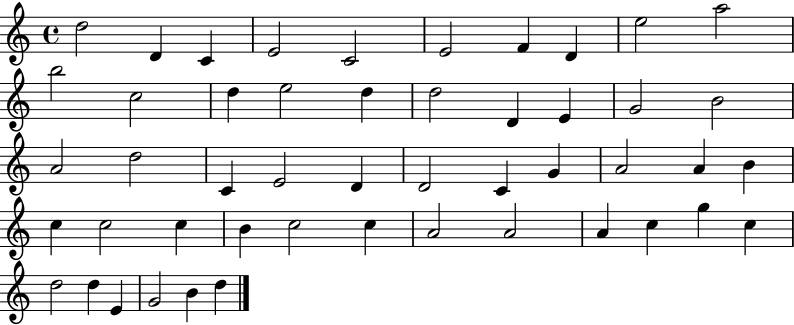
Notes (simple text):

D5/h D4/q C4/q E4/h C4/h E4/h F4/q D4/q E5/h A5/h B5/h C5/h D5/q E5/h D5/q D5/h D4/q E4/q G4/h B4/h A4/h D5/h C4/q E4/h D4/q D4/h C4/q G4/q A4/h A4/q B4/q C5/q C5/h C5/q B4/q C5/h C5/q A4/h A4/h A4/q C5/q G5/q C5/q D5/h D5/q E4/q G4/h B4/q D5/q